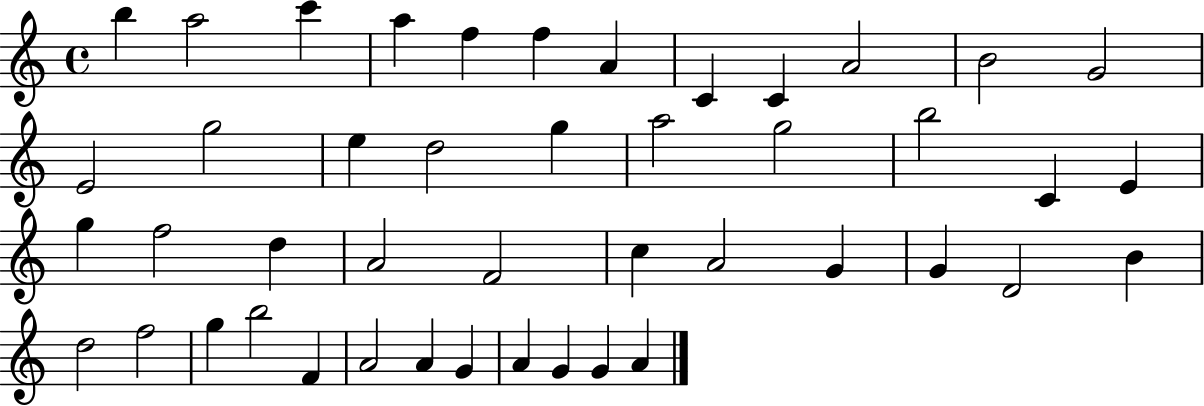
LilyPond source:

{
  \clef treble
  \time 4/4
  \defaultTimeSignature
  \key c \major
  b''4 a''2 c'''4 | a''4 f''4 f''4 a'4 | c'4 c'4 a'2 | b'2 g'2 | \break e'2 g''2 | e''4 d''2 g''4 | a''2 g''2 | b''2 c'4 e'4 | \break g''4 f''2 d''4 | a'2 f'2 | c''4 a'2 g'4 | g'4 d'2 b'4 | \break d''2 f''2 | g''4 b''2 f'4 | a'2 a'4 g'4 | a'4 g'4 g'4 a'4 | \break \bar "|."
}